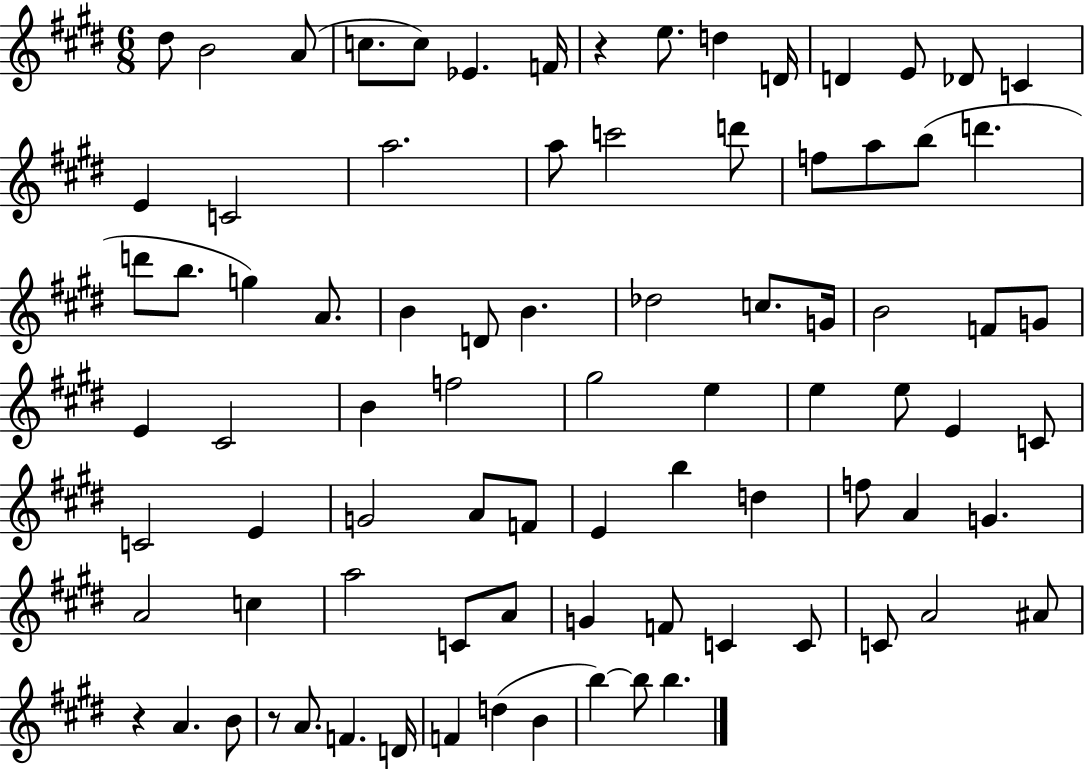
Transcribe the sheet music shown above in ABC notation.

X:1
T:
M:6/8
L:1/8
K:E
d B4 (A | =c3/2 =c) _E3 =F/2 | z2 e3/2 =d2 =D/2 | =D2 E _D =C2 |
E2 =C4 | a6 | a =c'4 =d' | =f a (b =d'3 |
=d' b3/2 =g2) A3/2 | B2 =D B3 | _d4 =c3/2 =G/2 | B4 =F =G |
E2 C4 | B2 =f4 | g4 e2 | e2 e E2 =C |
=C4 E2 | =G4 A =F | E2 b2 =d2 | =f A2 =G3 |
A4 =c2 | a4 =C A | =G2 =F =C2 =C | =C A4 ^A |
z2 A3 B | z A3/2 =F3 =D/2 | =F2 (=d2 B2 | b2-) b b3 |]